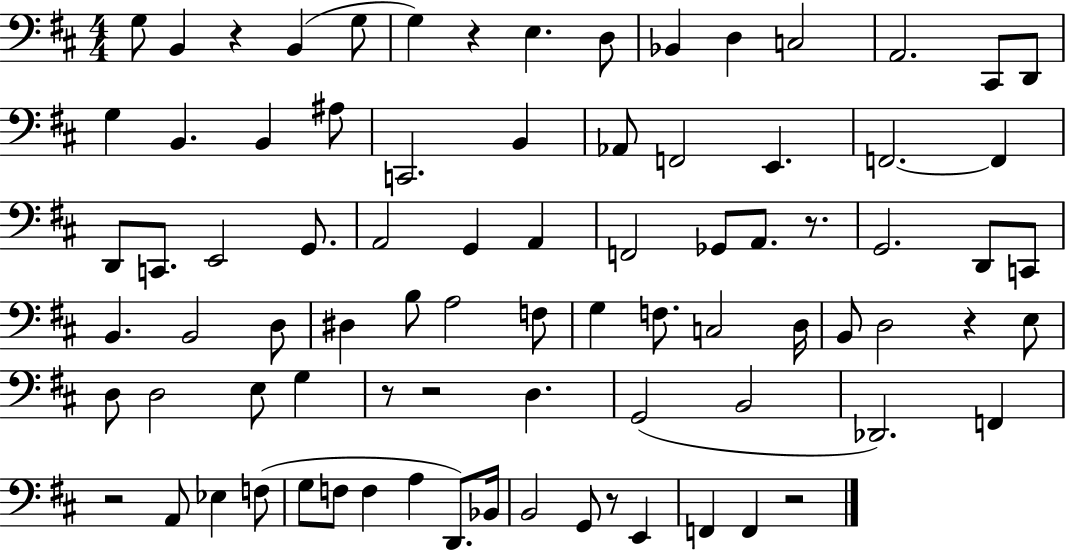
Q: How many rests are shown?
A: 9